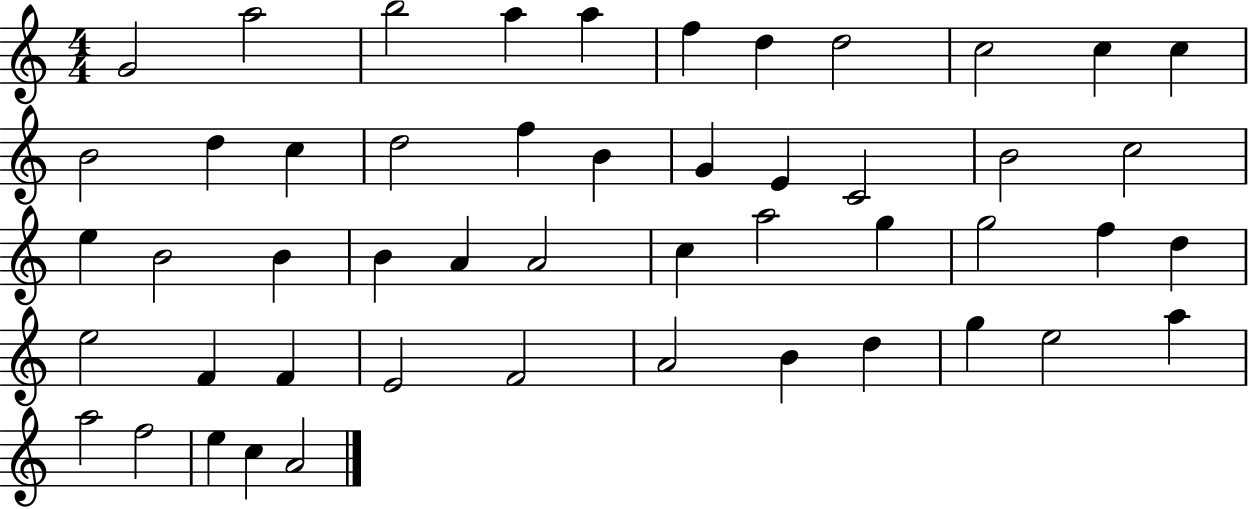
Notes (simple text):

G4/h A5/h B5/h A5/q A5/q F5/q D5/q D5/h C5/h C5/q C5/q B4/h D5/q C5/q D5/h F5/q B4/q G4/q E4/q C4/h B4/h C5/h E5/q B4/h B4/q B4/q A4/q A4/h C5/q A5/h G5/q G5/h F5/q D5/q E5/h F4/q F4/q E4/h F4/h A4/h B4/q D5/q G5/q E5/h A5/q A5/h F5/h E5/q C5/q A4/h